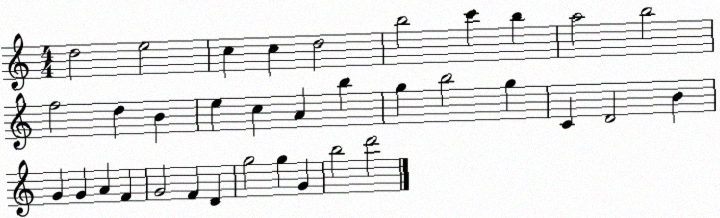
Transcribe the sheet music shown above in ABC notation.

X:1
T:
M:4/4
L:1/8
K:C
d4 e4 | c2 c2 d4 | b4 c'2 b2 | a4 b4 |
f4 d2 B2 | e2 c2 A2 b2 | g2 b4 g2 | C2 D4 B2 |
G2 G2 A2 F2 | G4 F2 D2 | g4 g2 G2 | b4 d'4 |]